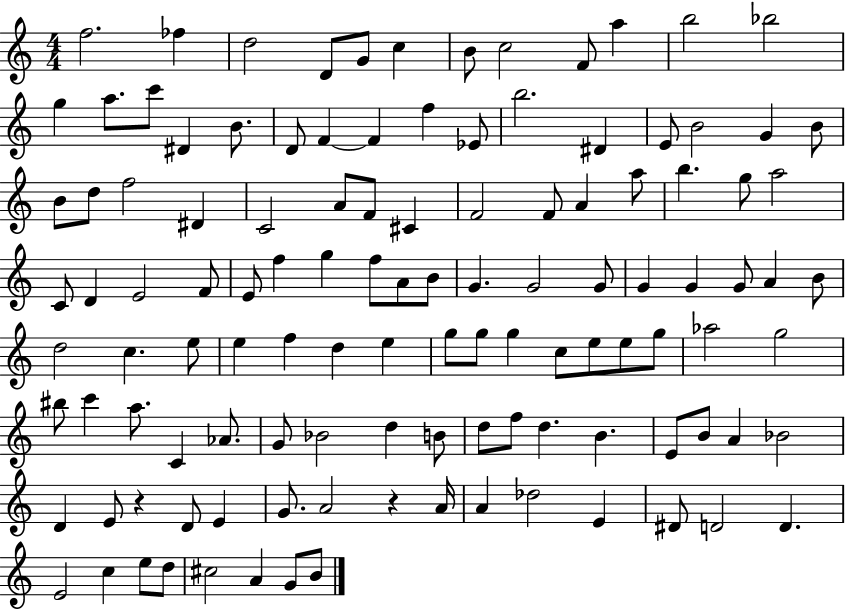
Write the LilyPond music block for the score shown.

{
  \clef treble
  \numericTimeSignature
  \time 4/4
  \key c \major
  f''2. fes''4 | d''2 d'8 g'8 c''4 | b'8 c''2 f'8 a''4 | b''2 bes''2 | \break g''4 a''8. c'''8 dis'4 b'8. | d'8 f'4~ f'4 f''4 ees'8 | b''2. dis'4 | e'8 b'2 g'4 b'8 | \break b'8 d''8 f''2 dis'4 | c'2 a'8 f'8 cis'4 | f'2 f'8 a'4 a''8 | b''4. g''8 a''2 | \break c'8 d'4 e'2 f'8 | e'8 f''4 g''4 f''8 a'8 b'8 | g'4. g'2 g'8 | g'4 g'4 g'8 a'4 b'8 | \break d''2 c''4. e''8 | e''4 f''4 d''4 e''4 | g''8 g''8 g''4 c''8 e''8 e''8 g''8 | aes''2 g''2 | \break bis''8 c'''4 a''8. c'4 aes'8. | g'8 bes'2 d''4 b'8 | d''8 f''8 d''4. b'4. | e'8 b'8 a'4 bes'2 | \break d'4 e'8 r4 d'8 e'4 | g'8. a'2 r4 a'16 | a'4 des''2 e'4 | dis'8 d'2 d'4. | \break e'2 c''4 e''8 d''8 | cis''2 a'4 g'8 b'8 | \bar "|."
}